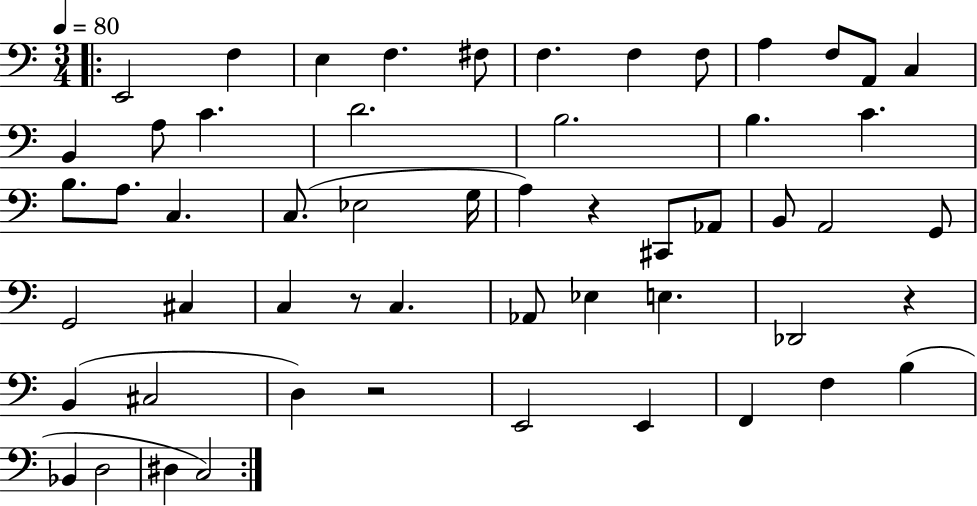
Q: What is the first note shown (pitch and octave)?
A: E2